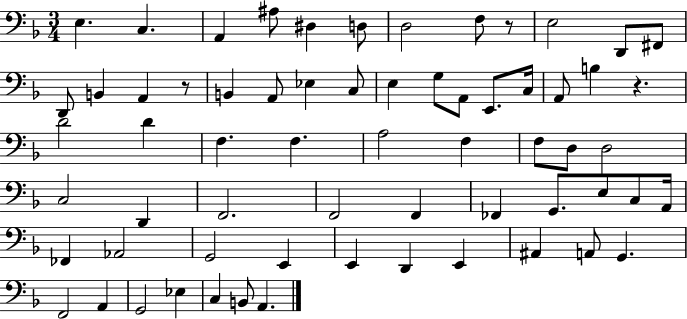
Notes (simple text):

E3/q. C3/q. A2/q A#3/e D#3/q D3/e D3/h F3/e R/e E3/h D2/e F#2/e D2/e B2/q A2/q R/e B2/q A2/e Eb3/q C3/e E3/q G3/e A2/e E2/e. C3/s A2/e B3/q R/q. D4/h D4/q F3/q. F3/q. A3/h F3/q F3/e D3/e D3/h C3/h D2/q F2/h. F2/h F2/q Fb2/q G2/e. E3/e C3/e A2/s Fb2/q Ab2/h G2/h E2/q E2/q D2/q E2/q A#2/q A2/e G2/q. F2/h A2/q G2/h Eb3/q C3/q B2/e A2/q.